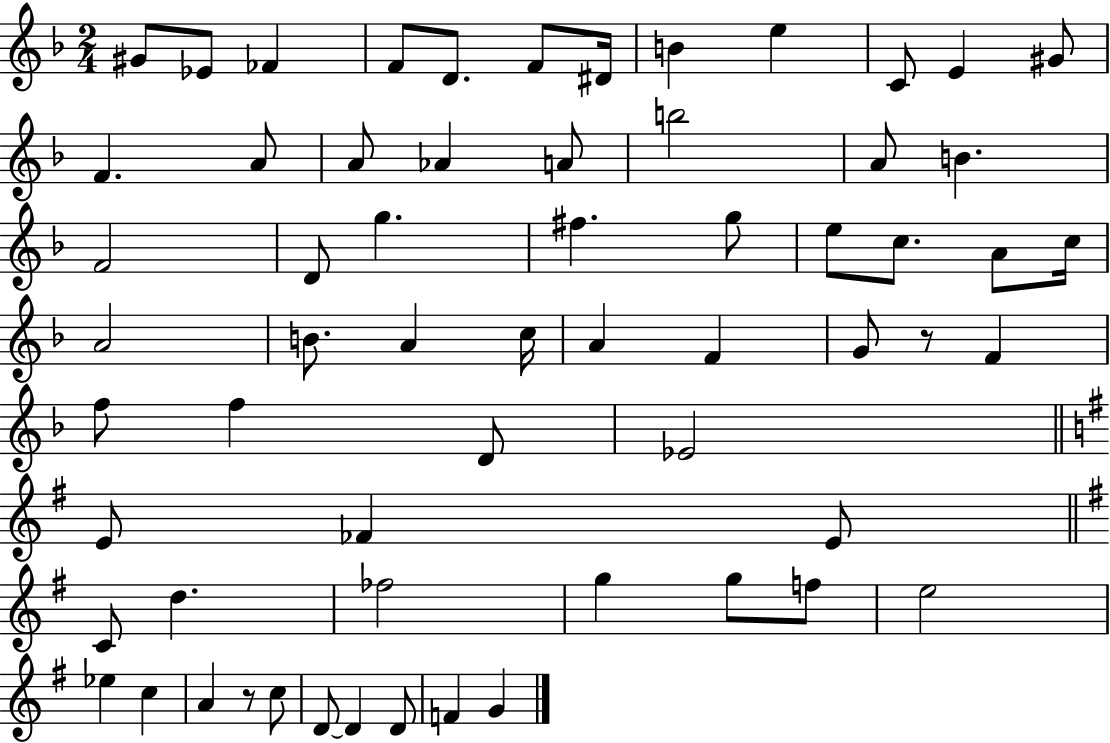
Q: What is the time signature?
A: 2/4